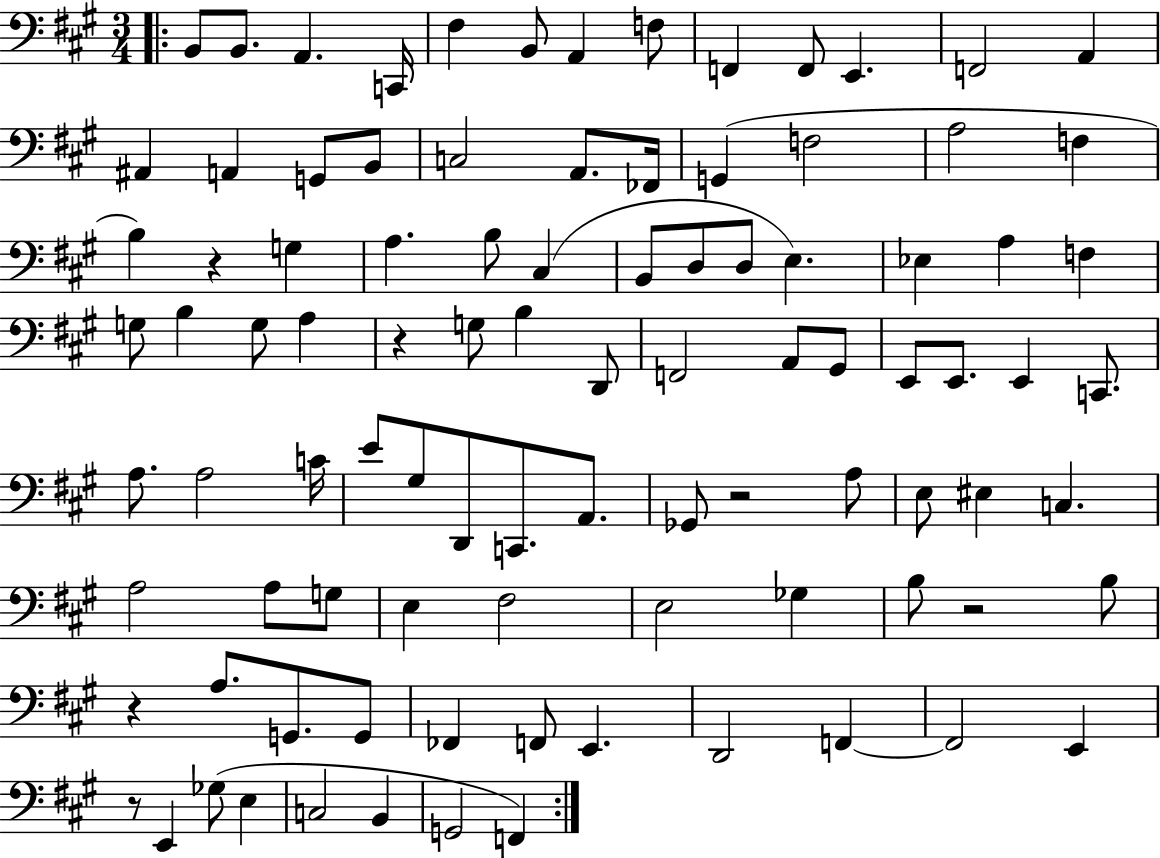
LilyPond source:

{
  \clef bass
  \numericTimeSignature
  \time 3/4
  \key a \major
  \repeat volta 2 { \bar ".|:" b,8 b,8. a,4. c,16 | fis4 b,8 a,4 f8 | f,4 f,8 e,4. | f,2 a,4 | \break ais,4 a,4 g,8 b,8 | c2 a,8. fes,16 | g,4( f2 | a2 f4 | \break b4) r4 g4 | a4. b8 cis4( | b,8 d8 d8 e4.) | ees4 a4 f4 | \break g8 b4 g8 a4 | r4 g8 b4 d,8 | f,2 a,8 gis,8 | e,8 e,8. e,4 c,8. | \break a8. a2 c'16 | e'8 gis8 d,8 c,8. a,8. | ges,8 r2 a8 | e8 eis4 c4. | \break a2 a8 g8 | e4 fis2 | e2 ges4 | b8 r2 b8 | \break r4 a8. g,8. g,8 | fes,4 f,8 e,4. | d,2 f,4~ | f,2 e,4 | \break r8 e,4 ges8( e4 | c2 b,4 | g,2 f,4) | }
}